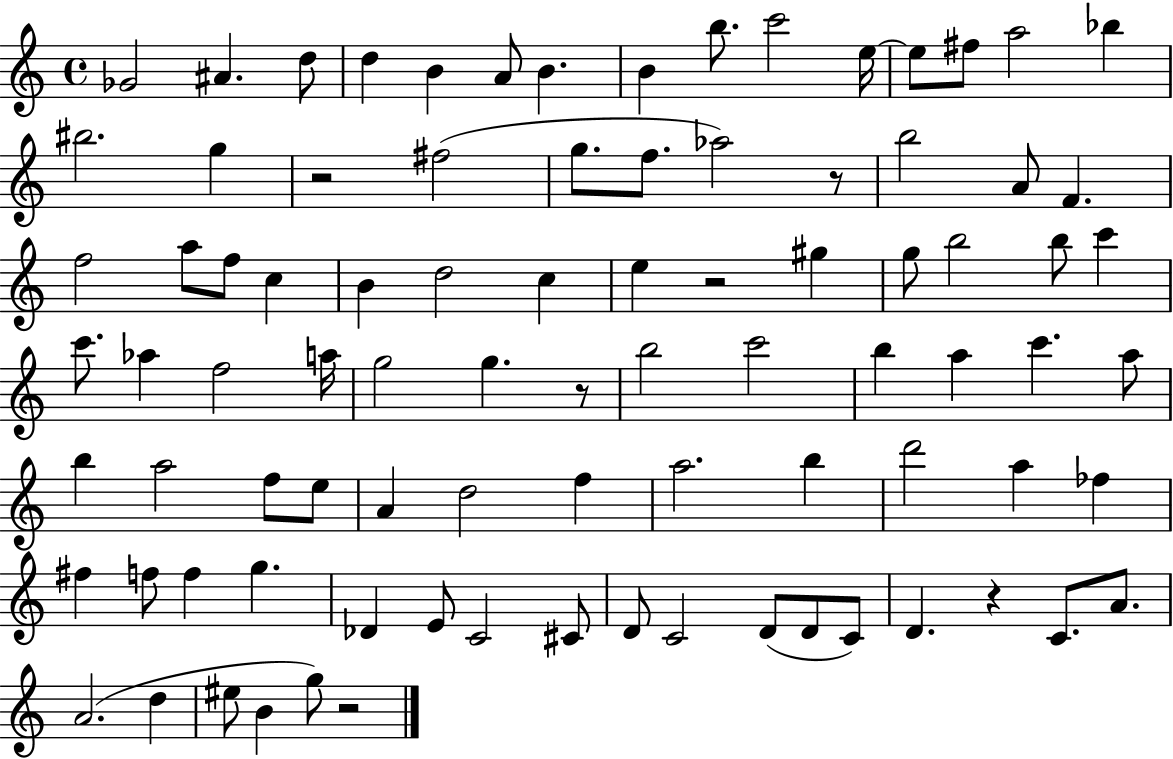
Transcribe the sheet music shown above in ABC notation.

X:1
T:
M:C
L:1/8
K:C
_G4 ^A3 d | d2 B2 A B3 | B2 b3/2 c'4 e/2- | e ^f a4 _b2 |
^b6 g2 | z4 (^f4 | g3/2 f3/2 _a4) z | b4 A F3 |
f4 a f c2 | B2 d4 c2 | e2 z4 ^g2 | g b4 b c'2 |
c'3/2 _a2 f4 =a/2 | g4 g3 z | b4 c'4 | b2 a2 c'3 a |
b2 a4 f e | A2 d4 f2 | a6 b2 | d'4 a2 _f2 |
^f2 =f =f2 g3 | _D2 E C4 ^C | D C4 (D D C) | D3 z2 C3/2 A3/2 |
(A6 d2 | ^e B2 g) z4 |]